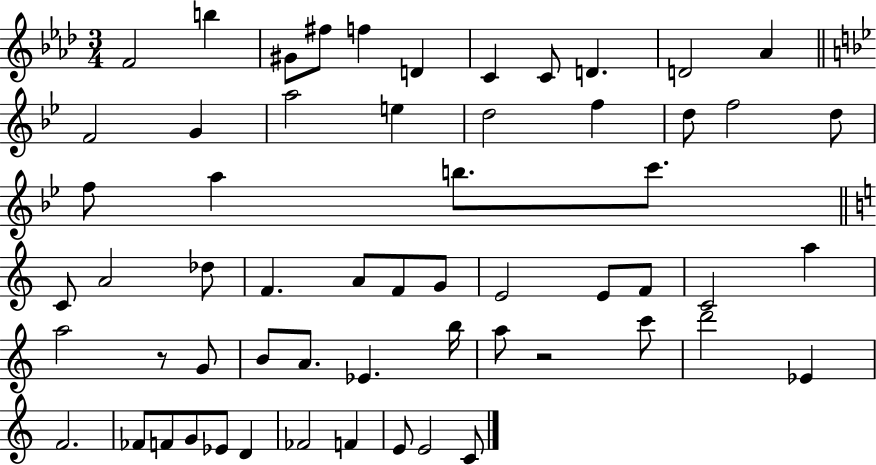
{
  \clef treble
  \numericTimeSignature
  \time 3/4
  \key aes \major
  f'2 b''4 | gis'8 fis''8 f''4 d'4 | c'4 c'8 d'4. | d'2 aes'4 | \break \bar "||" \break \key bes \major f'2 g'4 | a''2 e''4 | d''2 f''4 | d''8 f''2 d''8 | \break f''8 a''4 b''8. c'''8. | \bar "||" \break \key a \minor c'8 a'2 des''8 | f'4. a'8 f'8 g'8 | e'2 e'8 f'8 | c'2 a''4 | \break a''2 r8 g'8 | b'8 a'8. ees'4. b''16 | a''8 r2 c'''8 | d'''2 ees'4 | \break f'2. | fes'8 f'8 g'8 ees'8 d'4 | fes'2 f'4 | e'8 e'2 c'8 | \break \bar "|."
}